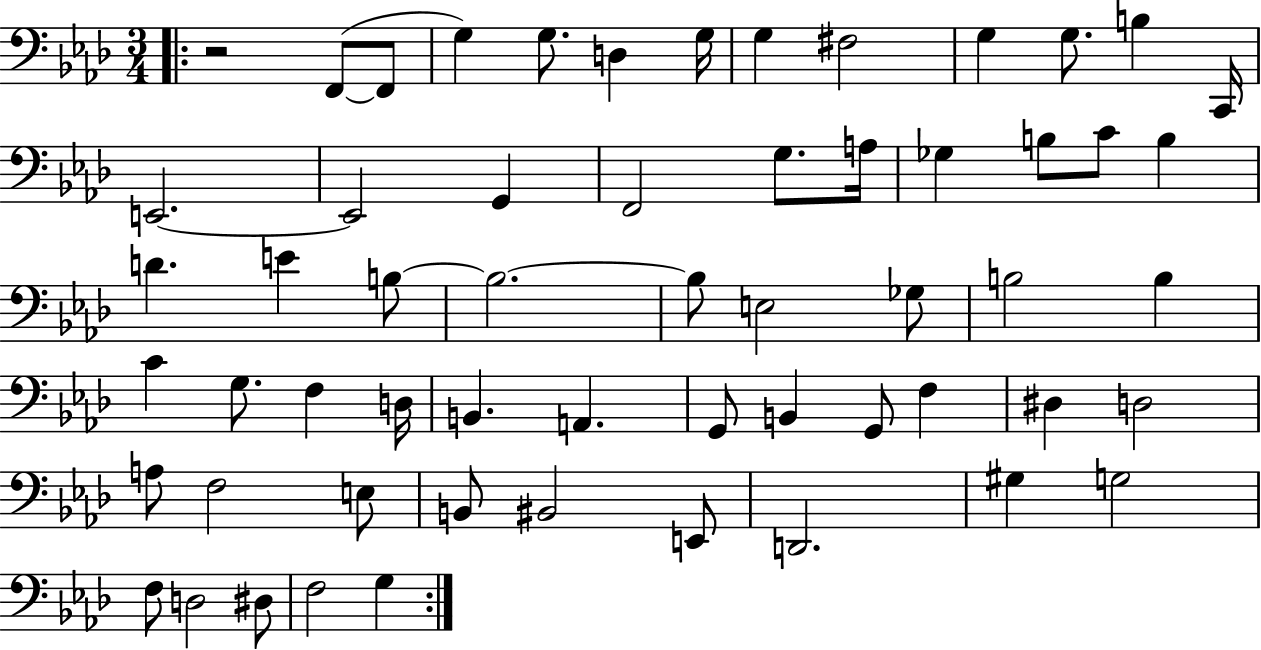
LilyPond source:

{
  \clef bass
  \numericTimeSignature
  \time 3/4
  \key aes \major
  \repeat volta 2 { \bar ".|:" r2 f,8~( f,8 | g4) g8. d4 g16 | g4 fis2 | g4 g8. b4 c,16 | \break e,2.~ | e,2 g,4 | f,2 g8. a16 | ges4 b8 c'8 b4 | \break d'4. e'4 b8~ | b2.~ | b8 e2 ges8 | b2 b4 | \break c'4 g8. f4 d16 | b,4. a,4. | g,8 b,4 g,8 f4 | dis4 d2 | \break a8 f2 e8 | b,8 bis,2 e,8 | d,2. | gis4 g2 | \break f8 d2 dis8 | f2 g4 | }
}